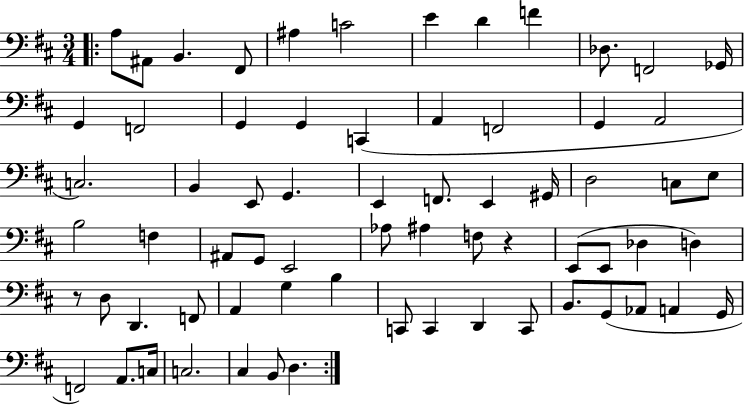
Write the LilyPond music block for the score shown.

{
  \clef bass
  \numericTimeSignature
  \time 3/4
  \key d \major
  \repeat volta 2 { \bar ".|:" a8 ais,8 b,4. fis,8 | ais4 c'2 | e'4 d'4 f'4 | des8. f,2 ges,16 | \break g,4 f,2 | g,4 g,4 c,4( | a,4 f,2 | g,4 a,2 | \break c2.) | b,4 e,8 g,4. | e,4 f,8. e,4 gis,16 | d2 c8 e8 | \break b2 f4 | ais,8 g,8 e,2 | aes8 ais4 f8 r4 | e,8( e,8 des4 d4) | \break r8 d8 d,4. f,8 | a,4 g4 b4 | c,8 c,4 d,4 c,8 | b,8. g,8( aes,8 a,4 g,16 | \break f,2) a,8. c16 | c2. | cis4 b,8 d4. | }
}